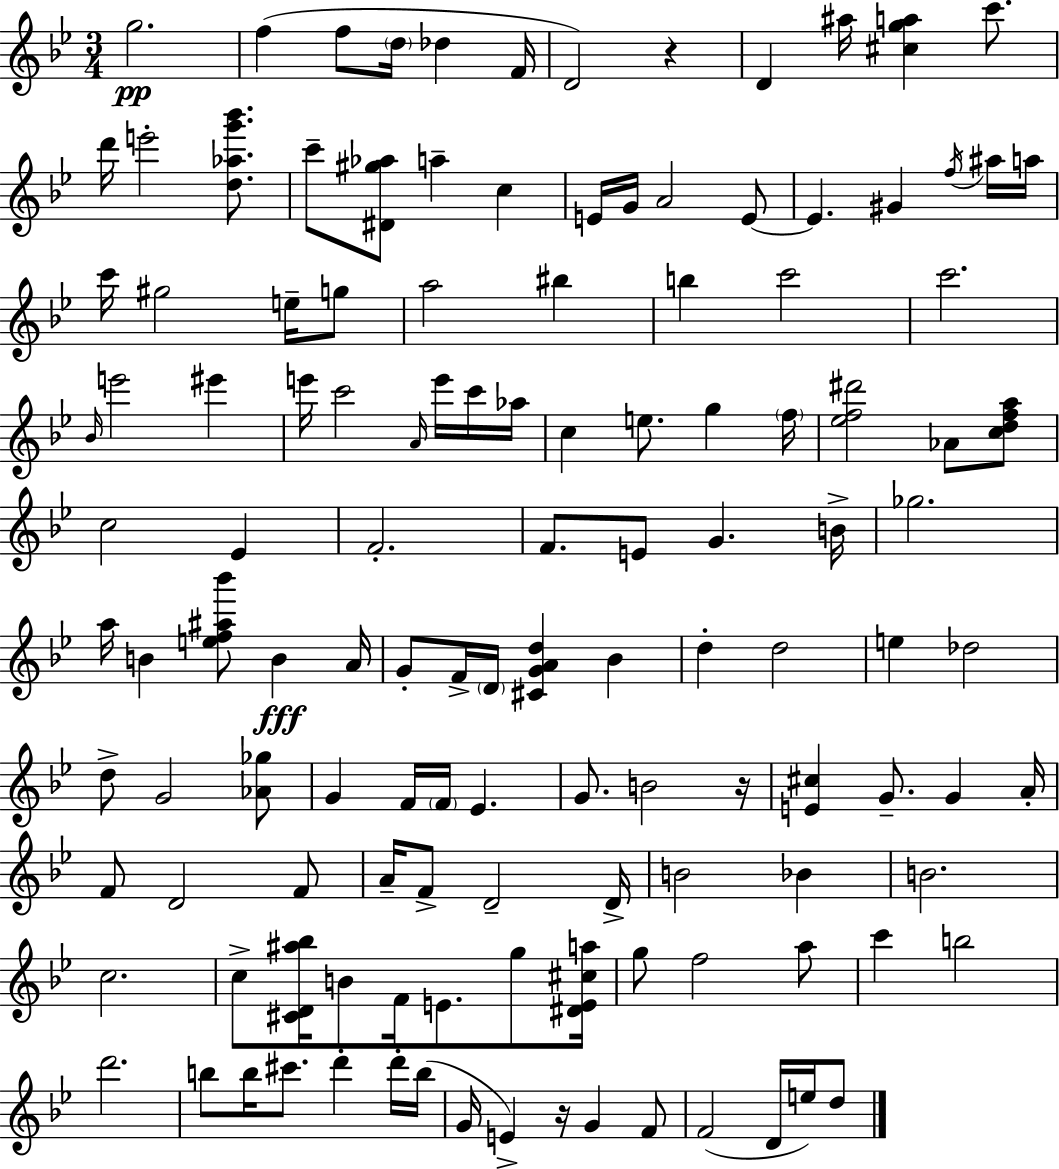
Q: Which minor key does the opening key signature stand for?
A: G minor